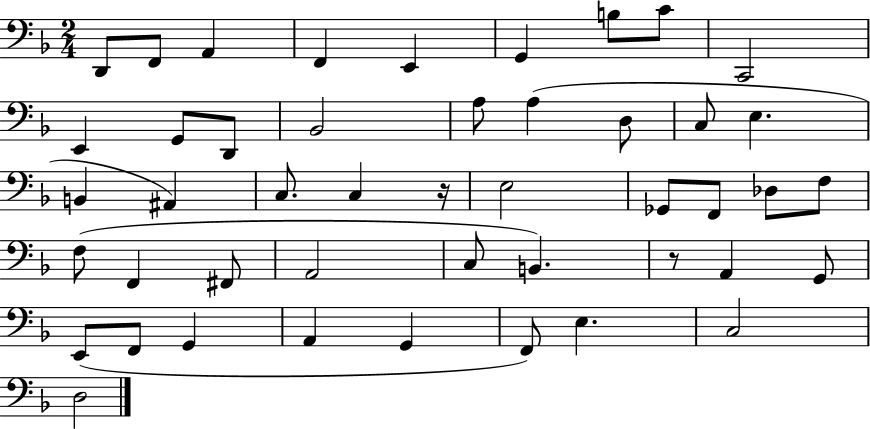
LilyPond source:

{
  \clef bass
  \numericTimeSignature
  \time 2/4
  \key f \major
  d,8 f,8 a,4 | f,4 e,4 | g,4 b8 c'8 | c,2 | \break e,4 g,8 d,8 | bes,2 | a8 a4( d8 | c8 e4. | \break b,4 ais,4) | c8. c4 r16 | e2 | ges,8 f,8 des8 f8 | \break f8( f,4 fis,8 | a,2 | c8 b,4.) | r8 a,4 g,8 | \break e,8( f,8 g,4 | a,4 g,4 | f,8) e4. | c2 | \break d2 | \bar "|."
}